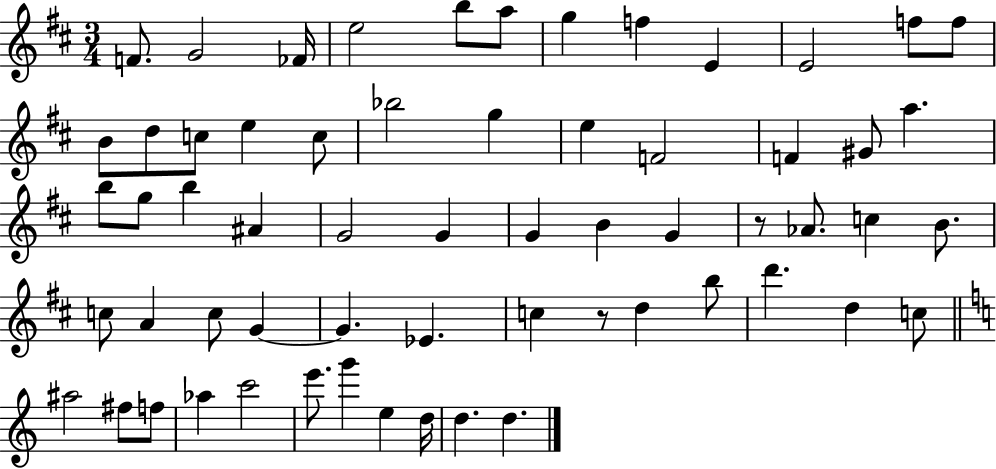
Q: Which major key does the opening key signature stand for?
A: D major